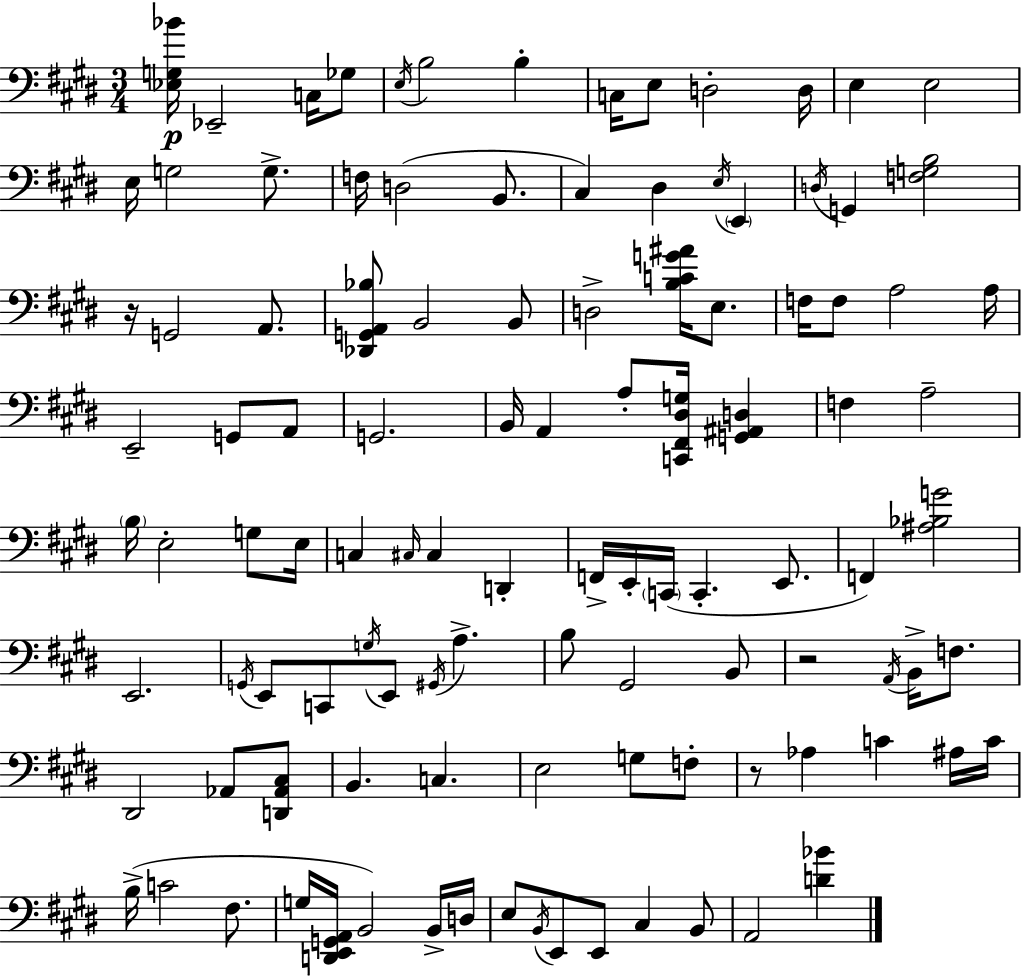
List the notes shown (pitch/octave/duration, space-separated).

[Eb3,G3,Bb4]/s Eb2/h C3/s Gb3/e {E3/s} B3/h B3/q C3/s E3/e D3/h D3/s E3/q E3/h E3/s G3/h G3/e. F3/s D3/h B2/e. C#3/q D#3/q {E3/s} E2/q {D3/s} G2/q [F3,G3,B3]/h R/s G2/h A2/e. [Db2,G2,A2,Bb3]/e B2/h B2/e D3/h [B3,C4,G4,A#4]/s E3/e. F3/s F3/e A3/h A3/s E2/h G2/e A2/e G2/h. B2/s A2/q A3/e [C2,F#2,D#3,G3]/s [G2,A#2,D3]/q F3/q A3/h B3/s E3/h G3/e E3/s C3/q {C#3/s} C#3/q D2/q F2/s E2/s C2/s C2/q. E2/e. F2/q [A#3,Bb3,G4]/h E2/h. {G2/s} E2/e C2/e {G3/s} E2/e {G#2/s} A3/q. B3/e G#2/h B2/e R/h {A2/s} B2/s F3/e. D#2/h Ab2/e [D2,Ab2,C#3]/e B2/q. C3/q. E3/h G3/e F3/e R/e Ab3/q C4/q A#3/s C4/s B3/s C4/h F#3/e. G3/s [D2,E2,G2,A2]/s B2/h B2/s D3/s E3/e {B2/s} E2/e E2/e C#3/q B2/e A2/h [D4,Bb4]/q